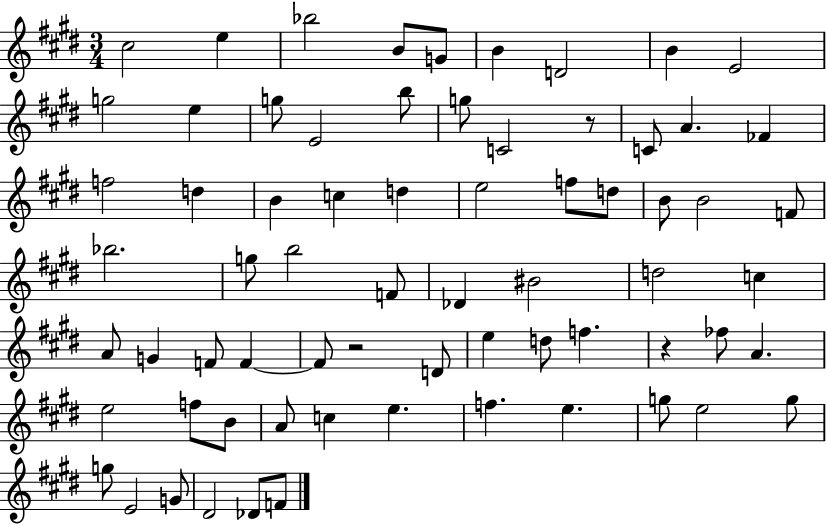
{
  \clef treble
  \numericTimeSignature
  \time 3/4
  \key e \major
  cis''2 e''4 | bes''2 b'8 g'8 | b'4 d'2 | b'4 e'2 | \break g''2 e''4 | g''8 e'2 b''8 | g''8 c'2 r8 | c'8 a'4. fes'4 | \break f''2 d''4 | b'4 c''4 d''4 | e''2 f''8 d''8 | b'8 b'2 f'8 | \break bes''2. | g''8 b''2 f'8 | des'4 bis'2 | d''2 c''4 | \break a'8 g'4 f'8 f'4~ | f'8 r2 d'8 | e''4 d''8 f''4. | r4 fes''8 a'4. | \break e''2 f''8 b'8 | a'8 c''4 e''4. | f''4. e''4. | g''8 e''2 g''8 | \break g''8 e'2 g'8 | dis'2 des'8 f'8 | \bar "|."
}